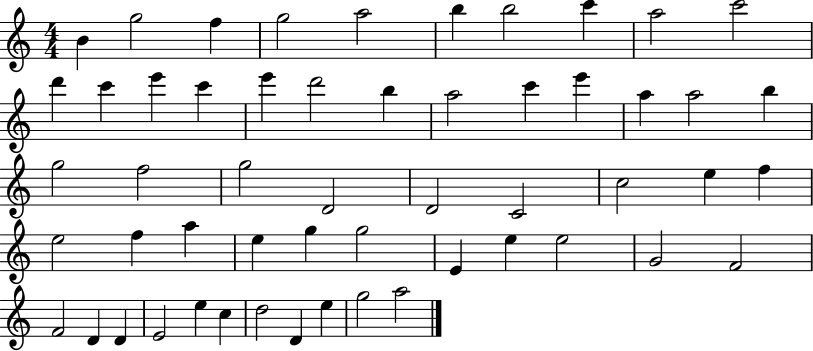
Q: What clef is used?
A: treble